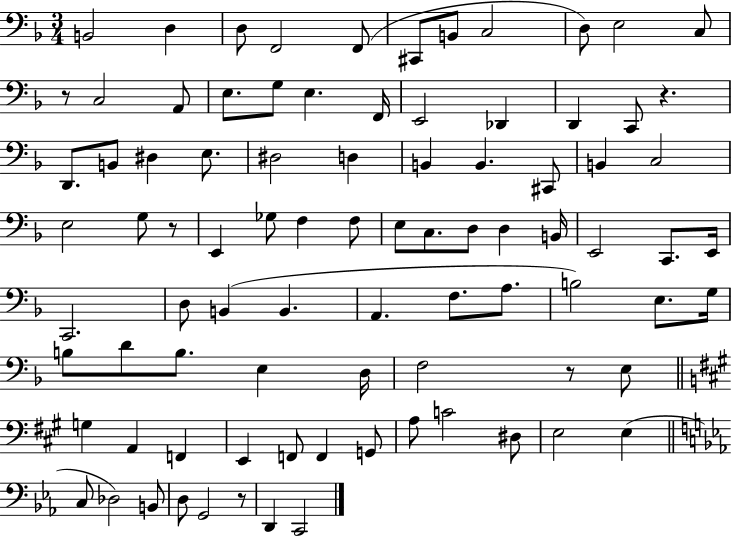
X:1
T:
M:3/4
L:1/8
K:F clef=bass
=B,,4 D,2 | D, F,,4 (F,, | ^C,, =B,, =C,4 | D,) E,4 C, |
z C,4 A,, | E,3/2 G, E,3 F,,/2 | E,,4 _D,,2 | D,,2 C,, z3 |
D,,3/2 =B,, ^D,2 E,3/2 | ^D,4 =D,2 | =B,,2 =B,,3 ^C,, | =B,,2 C,4 |
E,4 G, z | E,,2 _G, F,2 F, | E, C,3/2 D, D,2 =B,,/2 | E,,4 C,,3/2 E,,/2 |
C,,6 | D, (=B,,2 =B,,3 | A,,3 F,3/2 A,3/2 | =B,4) E,3/2 G,/2 |
=B, D =B,3/2 E,2 D,/2 | F,4 z E, ||
K:A clef=bass
=G,2 A,,2 =F,,2 | E,,2 =F,, =F,,2 =G,, | A, =C4 ^D, | E,4 (E,2 ||
K:Eb clef=bass
C, _D,4) =B,, | D, G,,4 z | D,,2 C,,4 |]